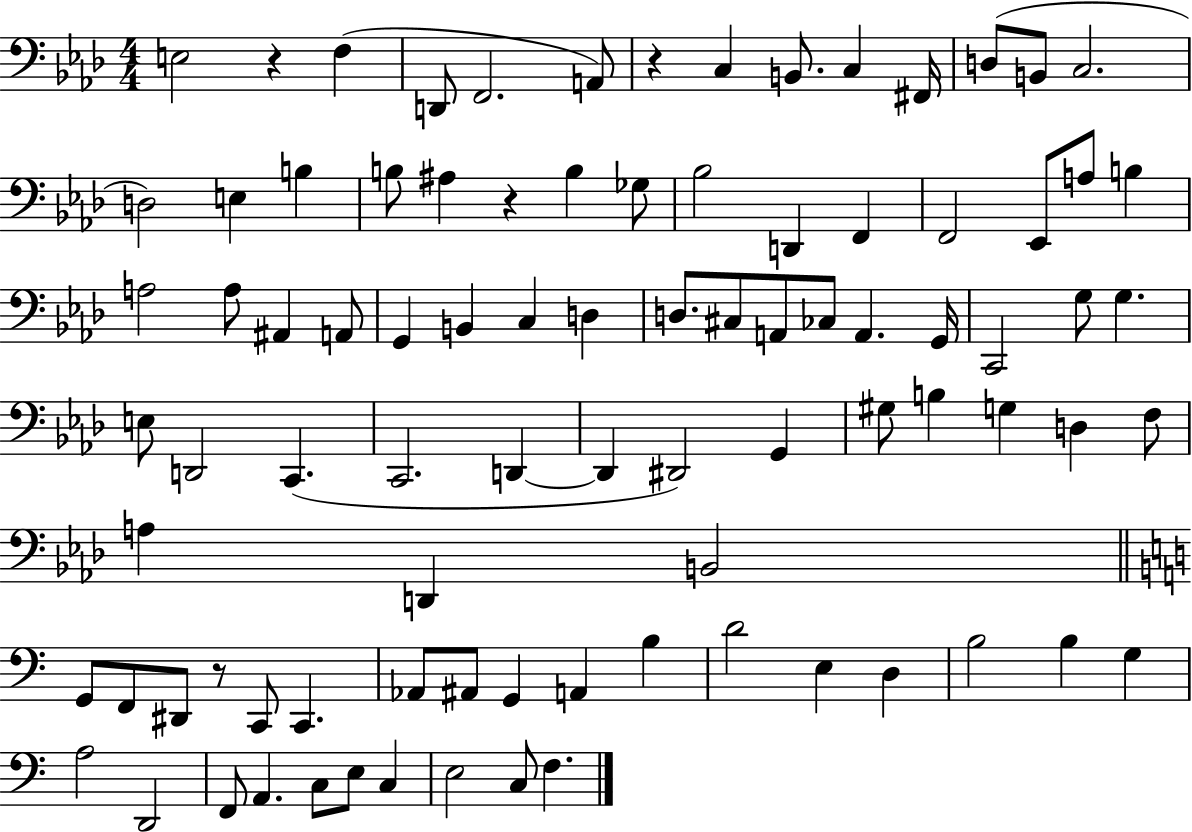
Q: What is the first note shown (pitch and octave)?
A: E3